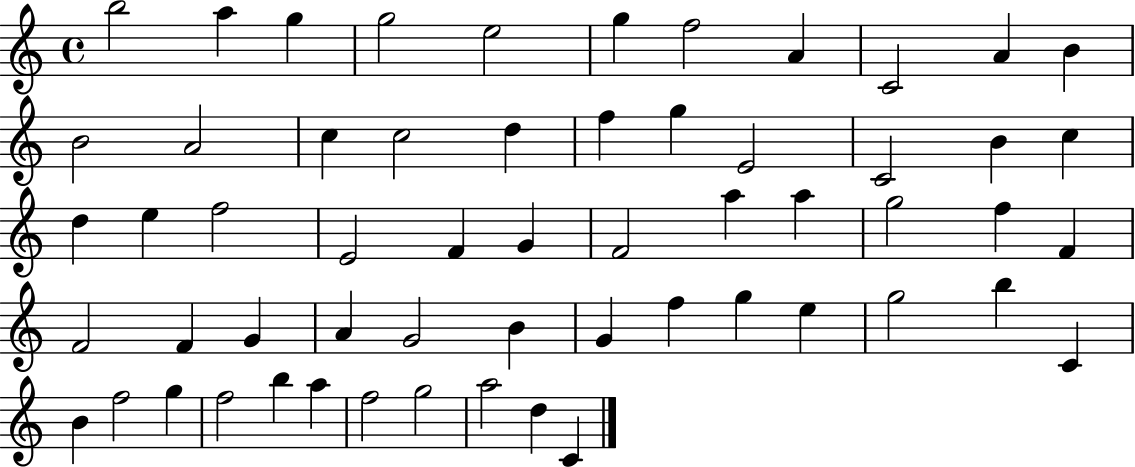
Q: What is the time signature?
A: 4/4